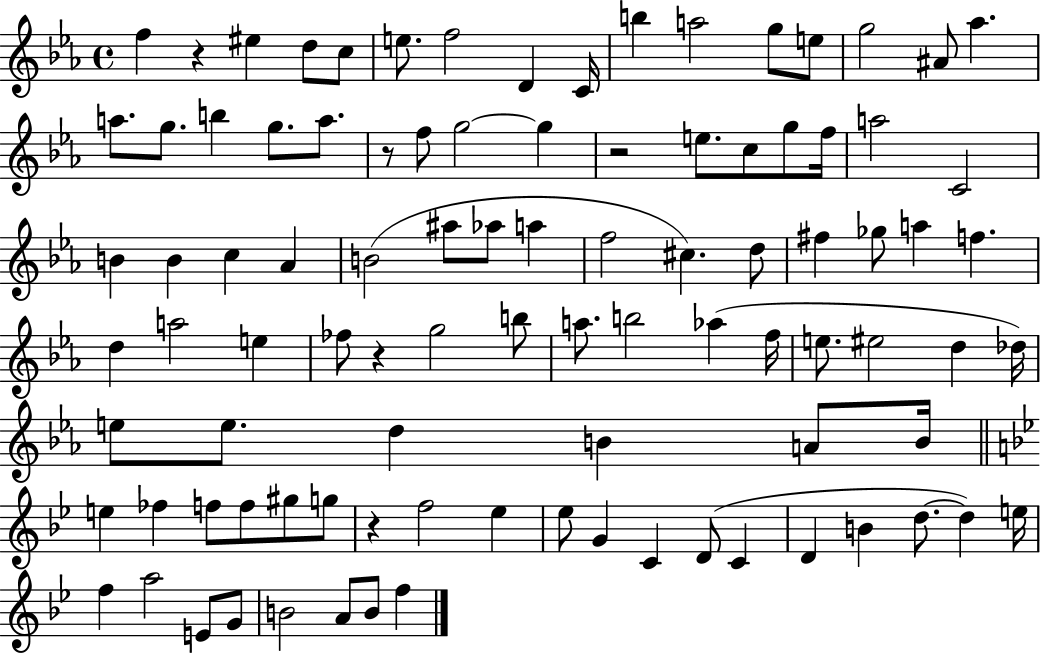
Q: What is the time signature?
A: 4/4